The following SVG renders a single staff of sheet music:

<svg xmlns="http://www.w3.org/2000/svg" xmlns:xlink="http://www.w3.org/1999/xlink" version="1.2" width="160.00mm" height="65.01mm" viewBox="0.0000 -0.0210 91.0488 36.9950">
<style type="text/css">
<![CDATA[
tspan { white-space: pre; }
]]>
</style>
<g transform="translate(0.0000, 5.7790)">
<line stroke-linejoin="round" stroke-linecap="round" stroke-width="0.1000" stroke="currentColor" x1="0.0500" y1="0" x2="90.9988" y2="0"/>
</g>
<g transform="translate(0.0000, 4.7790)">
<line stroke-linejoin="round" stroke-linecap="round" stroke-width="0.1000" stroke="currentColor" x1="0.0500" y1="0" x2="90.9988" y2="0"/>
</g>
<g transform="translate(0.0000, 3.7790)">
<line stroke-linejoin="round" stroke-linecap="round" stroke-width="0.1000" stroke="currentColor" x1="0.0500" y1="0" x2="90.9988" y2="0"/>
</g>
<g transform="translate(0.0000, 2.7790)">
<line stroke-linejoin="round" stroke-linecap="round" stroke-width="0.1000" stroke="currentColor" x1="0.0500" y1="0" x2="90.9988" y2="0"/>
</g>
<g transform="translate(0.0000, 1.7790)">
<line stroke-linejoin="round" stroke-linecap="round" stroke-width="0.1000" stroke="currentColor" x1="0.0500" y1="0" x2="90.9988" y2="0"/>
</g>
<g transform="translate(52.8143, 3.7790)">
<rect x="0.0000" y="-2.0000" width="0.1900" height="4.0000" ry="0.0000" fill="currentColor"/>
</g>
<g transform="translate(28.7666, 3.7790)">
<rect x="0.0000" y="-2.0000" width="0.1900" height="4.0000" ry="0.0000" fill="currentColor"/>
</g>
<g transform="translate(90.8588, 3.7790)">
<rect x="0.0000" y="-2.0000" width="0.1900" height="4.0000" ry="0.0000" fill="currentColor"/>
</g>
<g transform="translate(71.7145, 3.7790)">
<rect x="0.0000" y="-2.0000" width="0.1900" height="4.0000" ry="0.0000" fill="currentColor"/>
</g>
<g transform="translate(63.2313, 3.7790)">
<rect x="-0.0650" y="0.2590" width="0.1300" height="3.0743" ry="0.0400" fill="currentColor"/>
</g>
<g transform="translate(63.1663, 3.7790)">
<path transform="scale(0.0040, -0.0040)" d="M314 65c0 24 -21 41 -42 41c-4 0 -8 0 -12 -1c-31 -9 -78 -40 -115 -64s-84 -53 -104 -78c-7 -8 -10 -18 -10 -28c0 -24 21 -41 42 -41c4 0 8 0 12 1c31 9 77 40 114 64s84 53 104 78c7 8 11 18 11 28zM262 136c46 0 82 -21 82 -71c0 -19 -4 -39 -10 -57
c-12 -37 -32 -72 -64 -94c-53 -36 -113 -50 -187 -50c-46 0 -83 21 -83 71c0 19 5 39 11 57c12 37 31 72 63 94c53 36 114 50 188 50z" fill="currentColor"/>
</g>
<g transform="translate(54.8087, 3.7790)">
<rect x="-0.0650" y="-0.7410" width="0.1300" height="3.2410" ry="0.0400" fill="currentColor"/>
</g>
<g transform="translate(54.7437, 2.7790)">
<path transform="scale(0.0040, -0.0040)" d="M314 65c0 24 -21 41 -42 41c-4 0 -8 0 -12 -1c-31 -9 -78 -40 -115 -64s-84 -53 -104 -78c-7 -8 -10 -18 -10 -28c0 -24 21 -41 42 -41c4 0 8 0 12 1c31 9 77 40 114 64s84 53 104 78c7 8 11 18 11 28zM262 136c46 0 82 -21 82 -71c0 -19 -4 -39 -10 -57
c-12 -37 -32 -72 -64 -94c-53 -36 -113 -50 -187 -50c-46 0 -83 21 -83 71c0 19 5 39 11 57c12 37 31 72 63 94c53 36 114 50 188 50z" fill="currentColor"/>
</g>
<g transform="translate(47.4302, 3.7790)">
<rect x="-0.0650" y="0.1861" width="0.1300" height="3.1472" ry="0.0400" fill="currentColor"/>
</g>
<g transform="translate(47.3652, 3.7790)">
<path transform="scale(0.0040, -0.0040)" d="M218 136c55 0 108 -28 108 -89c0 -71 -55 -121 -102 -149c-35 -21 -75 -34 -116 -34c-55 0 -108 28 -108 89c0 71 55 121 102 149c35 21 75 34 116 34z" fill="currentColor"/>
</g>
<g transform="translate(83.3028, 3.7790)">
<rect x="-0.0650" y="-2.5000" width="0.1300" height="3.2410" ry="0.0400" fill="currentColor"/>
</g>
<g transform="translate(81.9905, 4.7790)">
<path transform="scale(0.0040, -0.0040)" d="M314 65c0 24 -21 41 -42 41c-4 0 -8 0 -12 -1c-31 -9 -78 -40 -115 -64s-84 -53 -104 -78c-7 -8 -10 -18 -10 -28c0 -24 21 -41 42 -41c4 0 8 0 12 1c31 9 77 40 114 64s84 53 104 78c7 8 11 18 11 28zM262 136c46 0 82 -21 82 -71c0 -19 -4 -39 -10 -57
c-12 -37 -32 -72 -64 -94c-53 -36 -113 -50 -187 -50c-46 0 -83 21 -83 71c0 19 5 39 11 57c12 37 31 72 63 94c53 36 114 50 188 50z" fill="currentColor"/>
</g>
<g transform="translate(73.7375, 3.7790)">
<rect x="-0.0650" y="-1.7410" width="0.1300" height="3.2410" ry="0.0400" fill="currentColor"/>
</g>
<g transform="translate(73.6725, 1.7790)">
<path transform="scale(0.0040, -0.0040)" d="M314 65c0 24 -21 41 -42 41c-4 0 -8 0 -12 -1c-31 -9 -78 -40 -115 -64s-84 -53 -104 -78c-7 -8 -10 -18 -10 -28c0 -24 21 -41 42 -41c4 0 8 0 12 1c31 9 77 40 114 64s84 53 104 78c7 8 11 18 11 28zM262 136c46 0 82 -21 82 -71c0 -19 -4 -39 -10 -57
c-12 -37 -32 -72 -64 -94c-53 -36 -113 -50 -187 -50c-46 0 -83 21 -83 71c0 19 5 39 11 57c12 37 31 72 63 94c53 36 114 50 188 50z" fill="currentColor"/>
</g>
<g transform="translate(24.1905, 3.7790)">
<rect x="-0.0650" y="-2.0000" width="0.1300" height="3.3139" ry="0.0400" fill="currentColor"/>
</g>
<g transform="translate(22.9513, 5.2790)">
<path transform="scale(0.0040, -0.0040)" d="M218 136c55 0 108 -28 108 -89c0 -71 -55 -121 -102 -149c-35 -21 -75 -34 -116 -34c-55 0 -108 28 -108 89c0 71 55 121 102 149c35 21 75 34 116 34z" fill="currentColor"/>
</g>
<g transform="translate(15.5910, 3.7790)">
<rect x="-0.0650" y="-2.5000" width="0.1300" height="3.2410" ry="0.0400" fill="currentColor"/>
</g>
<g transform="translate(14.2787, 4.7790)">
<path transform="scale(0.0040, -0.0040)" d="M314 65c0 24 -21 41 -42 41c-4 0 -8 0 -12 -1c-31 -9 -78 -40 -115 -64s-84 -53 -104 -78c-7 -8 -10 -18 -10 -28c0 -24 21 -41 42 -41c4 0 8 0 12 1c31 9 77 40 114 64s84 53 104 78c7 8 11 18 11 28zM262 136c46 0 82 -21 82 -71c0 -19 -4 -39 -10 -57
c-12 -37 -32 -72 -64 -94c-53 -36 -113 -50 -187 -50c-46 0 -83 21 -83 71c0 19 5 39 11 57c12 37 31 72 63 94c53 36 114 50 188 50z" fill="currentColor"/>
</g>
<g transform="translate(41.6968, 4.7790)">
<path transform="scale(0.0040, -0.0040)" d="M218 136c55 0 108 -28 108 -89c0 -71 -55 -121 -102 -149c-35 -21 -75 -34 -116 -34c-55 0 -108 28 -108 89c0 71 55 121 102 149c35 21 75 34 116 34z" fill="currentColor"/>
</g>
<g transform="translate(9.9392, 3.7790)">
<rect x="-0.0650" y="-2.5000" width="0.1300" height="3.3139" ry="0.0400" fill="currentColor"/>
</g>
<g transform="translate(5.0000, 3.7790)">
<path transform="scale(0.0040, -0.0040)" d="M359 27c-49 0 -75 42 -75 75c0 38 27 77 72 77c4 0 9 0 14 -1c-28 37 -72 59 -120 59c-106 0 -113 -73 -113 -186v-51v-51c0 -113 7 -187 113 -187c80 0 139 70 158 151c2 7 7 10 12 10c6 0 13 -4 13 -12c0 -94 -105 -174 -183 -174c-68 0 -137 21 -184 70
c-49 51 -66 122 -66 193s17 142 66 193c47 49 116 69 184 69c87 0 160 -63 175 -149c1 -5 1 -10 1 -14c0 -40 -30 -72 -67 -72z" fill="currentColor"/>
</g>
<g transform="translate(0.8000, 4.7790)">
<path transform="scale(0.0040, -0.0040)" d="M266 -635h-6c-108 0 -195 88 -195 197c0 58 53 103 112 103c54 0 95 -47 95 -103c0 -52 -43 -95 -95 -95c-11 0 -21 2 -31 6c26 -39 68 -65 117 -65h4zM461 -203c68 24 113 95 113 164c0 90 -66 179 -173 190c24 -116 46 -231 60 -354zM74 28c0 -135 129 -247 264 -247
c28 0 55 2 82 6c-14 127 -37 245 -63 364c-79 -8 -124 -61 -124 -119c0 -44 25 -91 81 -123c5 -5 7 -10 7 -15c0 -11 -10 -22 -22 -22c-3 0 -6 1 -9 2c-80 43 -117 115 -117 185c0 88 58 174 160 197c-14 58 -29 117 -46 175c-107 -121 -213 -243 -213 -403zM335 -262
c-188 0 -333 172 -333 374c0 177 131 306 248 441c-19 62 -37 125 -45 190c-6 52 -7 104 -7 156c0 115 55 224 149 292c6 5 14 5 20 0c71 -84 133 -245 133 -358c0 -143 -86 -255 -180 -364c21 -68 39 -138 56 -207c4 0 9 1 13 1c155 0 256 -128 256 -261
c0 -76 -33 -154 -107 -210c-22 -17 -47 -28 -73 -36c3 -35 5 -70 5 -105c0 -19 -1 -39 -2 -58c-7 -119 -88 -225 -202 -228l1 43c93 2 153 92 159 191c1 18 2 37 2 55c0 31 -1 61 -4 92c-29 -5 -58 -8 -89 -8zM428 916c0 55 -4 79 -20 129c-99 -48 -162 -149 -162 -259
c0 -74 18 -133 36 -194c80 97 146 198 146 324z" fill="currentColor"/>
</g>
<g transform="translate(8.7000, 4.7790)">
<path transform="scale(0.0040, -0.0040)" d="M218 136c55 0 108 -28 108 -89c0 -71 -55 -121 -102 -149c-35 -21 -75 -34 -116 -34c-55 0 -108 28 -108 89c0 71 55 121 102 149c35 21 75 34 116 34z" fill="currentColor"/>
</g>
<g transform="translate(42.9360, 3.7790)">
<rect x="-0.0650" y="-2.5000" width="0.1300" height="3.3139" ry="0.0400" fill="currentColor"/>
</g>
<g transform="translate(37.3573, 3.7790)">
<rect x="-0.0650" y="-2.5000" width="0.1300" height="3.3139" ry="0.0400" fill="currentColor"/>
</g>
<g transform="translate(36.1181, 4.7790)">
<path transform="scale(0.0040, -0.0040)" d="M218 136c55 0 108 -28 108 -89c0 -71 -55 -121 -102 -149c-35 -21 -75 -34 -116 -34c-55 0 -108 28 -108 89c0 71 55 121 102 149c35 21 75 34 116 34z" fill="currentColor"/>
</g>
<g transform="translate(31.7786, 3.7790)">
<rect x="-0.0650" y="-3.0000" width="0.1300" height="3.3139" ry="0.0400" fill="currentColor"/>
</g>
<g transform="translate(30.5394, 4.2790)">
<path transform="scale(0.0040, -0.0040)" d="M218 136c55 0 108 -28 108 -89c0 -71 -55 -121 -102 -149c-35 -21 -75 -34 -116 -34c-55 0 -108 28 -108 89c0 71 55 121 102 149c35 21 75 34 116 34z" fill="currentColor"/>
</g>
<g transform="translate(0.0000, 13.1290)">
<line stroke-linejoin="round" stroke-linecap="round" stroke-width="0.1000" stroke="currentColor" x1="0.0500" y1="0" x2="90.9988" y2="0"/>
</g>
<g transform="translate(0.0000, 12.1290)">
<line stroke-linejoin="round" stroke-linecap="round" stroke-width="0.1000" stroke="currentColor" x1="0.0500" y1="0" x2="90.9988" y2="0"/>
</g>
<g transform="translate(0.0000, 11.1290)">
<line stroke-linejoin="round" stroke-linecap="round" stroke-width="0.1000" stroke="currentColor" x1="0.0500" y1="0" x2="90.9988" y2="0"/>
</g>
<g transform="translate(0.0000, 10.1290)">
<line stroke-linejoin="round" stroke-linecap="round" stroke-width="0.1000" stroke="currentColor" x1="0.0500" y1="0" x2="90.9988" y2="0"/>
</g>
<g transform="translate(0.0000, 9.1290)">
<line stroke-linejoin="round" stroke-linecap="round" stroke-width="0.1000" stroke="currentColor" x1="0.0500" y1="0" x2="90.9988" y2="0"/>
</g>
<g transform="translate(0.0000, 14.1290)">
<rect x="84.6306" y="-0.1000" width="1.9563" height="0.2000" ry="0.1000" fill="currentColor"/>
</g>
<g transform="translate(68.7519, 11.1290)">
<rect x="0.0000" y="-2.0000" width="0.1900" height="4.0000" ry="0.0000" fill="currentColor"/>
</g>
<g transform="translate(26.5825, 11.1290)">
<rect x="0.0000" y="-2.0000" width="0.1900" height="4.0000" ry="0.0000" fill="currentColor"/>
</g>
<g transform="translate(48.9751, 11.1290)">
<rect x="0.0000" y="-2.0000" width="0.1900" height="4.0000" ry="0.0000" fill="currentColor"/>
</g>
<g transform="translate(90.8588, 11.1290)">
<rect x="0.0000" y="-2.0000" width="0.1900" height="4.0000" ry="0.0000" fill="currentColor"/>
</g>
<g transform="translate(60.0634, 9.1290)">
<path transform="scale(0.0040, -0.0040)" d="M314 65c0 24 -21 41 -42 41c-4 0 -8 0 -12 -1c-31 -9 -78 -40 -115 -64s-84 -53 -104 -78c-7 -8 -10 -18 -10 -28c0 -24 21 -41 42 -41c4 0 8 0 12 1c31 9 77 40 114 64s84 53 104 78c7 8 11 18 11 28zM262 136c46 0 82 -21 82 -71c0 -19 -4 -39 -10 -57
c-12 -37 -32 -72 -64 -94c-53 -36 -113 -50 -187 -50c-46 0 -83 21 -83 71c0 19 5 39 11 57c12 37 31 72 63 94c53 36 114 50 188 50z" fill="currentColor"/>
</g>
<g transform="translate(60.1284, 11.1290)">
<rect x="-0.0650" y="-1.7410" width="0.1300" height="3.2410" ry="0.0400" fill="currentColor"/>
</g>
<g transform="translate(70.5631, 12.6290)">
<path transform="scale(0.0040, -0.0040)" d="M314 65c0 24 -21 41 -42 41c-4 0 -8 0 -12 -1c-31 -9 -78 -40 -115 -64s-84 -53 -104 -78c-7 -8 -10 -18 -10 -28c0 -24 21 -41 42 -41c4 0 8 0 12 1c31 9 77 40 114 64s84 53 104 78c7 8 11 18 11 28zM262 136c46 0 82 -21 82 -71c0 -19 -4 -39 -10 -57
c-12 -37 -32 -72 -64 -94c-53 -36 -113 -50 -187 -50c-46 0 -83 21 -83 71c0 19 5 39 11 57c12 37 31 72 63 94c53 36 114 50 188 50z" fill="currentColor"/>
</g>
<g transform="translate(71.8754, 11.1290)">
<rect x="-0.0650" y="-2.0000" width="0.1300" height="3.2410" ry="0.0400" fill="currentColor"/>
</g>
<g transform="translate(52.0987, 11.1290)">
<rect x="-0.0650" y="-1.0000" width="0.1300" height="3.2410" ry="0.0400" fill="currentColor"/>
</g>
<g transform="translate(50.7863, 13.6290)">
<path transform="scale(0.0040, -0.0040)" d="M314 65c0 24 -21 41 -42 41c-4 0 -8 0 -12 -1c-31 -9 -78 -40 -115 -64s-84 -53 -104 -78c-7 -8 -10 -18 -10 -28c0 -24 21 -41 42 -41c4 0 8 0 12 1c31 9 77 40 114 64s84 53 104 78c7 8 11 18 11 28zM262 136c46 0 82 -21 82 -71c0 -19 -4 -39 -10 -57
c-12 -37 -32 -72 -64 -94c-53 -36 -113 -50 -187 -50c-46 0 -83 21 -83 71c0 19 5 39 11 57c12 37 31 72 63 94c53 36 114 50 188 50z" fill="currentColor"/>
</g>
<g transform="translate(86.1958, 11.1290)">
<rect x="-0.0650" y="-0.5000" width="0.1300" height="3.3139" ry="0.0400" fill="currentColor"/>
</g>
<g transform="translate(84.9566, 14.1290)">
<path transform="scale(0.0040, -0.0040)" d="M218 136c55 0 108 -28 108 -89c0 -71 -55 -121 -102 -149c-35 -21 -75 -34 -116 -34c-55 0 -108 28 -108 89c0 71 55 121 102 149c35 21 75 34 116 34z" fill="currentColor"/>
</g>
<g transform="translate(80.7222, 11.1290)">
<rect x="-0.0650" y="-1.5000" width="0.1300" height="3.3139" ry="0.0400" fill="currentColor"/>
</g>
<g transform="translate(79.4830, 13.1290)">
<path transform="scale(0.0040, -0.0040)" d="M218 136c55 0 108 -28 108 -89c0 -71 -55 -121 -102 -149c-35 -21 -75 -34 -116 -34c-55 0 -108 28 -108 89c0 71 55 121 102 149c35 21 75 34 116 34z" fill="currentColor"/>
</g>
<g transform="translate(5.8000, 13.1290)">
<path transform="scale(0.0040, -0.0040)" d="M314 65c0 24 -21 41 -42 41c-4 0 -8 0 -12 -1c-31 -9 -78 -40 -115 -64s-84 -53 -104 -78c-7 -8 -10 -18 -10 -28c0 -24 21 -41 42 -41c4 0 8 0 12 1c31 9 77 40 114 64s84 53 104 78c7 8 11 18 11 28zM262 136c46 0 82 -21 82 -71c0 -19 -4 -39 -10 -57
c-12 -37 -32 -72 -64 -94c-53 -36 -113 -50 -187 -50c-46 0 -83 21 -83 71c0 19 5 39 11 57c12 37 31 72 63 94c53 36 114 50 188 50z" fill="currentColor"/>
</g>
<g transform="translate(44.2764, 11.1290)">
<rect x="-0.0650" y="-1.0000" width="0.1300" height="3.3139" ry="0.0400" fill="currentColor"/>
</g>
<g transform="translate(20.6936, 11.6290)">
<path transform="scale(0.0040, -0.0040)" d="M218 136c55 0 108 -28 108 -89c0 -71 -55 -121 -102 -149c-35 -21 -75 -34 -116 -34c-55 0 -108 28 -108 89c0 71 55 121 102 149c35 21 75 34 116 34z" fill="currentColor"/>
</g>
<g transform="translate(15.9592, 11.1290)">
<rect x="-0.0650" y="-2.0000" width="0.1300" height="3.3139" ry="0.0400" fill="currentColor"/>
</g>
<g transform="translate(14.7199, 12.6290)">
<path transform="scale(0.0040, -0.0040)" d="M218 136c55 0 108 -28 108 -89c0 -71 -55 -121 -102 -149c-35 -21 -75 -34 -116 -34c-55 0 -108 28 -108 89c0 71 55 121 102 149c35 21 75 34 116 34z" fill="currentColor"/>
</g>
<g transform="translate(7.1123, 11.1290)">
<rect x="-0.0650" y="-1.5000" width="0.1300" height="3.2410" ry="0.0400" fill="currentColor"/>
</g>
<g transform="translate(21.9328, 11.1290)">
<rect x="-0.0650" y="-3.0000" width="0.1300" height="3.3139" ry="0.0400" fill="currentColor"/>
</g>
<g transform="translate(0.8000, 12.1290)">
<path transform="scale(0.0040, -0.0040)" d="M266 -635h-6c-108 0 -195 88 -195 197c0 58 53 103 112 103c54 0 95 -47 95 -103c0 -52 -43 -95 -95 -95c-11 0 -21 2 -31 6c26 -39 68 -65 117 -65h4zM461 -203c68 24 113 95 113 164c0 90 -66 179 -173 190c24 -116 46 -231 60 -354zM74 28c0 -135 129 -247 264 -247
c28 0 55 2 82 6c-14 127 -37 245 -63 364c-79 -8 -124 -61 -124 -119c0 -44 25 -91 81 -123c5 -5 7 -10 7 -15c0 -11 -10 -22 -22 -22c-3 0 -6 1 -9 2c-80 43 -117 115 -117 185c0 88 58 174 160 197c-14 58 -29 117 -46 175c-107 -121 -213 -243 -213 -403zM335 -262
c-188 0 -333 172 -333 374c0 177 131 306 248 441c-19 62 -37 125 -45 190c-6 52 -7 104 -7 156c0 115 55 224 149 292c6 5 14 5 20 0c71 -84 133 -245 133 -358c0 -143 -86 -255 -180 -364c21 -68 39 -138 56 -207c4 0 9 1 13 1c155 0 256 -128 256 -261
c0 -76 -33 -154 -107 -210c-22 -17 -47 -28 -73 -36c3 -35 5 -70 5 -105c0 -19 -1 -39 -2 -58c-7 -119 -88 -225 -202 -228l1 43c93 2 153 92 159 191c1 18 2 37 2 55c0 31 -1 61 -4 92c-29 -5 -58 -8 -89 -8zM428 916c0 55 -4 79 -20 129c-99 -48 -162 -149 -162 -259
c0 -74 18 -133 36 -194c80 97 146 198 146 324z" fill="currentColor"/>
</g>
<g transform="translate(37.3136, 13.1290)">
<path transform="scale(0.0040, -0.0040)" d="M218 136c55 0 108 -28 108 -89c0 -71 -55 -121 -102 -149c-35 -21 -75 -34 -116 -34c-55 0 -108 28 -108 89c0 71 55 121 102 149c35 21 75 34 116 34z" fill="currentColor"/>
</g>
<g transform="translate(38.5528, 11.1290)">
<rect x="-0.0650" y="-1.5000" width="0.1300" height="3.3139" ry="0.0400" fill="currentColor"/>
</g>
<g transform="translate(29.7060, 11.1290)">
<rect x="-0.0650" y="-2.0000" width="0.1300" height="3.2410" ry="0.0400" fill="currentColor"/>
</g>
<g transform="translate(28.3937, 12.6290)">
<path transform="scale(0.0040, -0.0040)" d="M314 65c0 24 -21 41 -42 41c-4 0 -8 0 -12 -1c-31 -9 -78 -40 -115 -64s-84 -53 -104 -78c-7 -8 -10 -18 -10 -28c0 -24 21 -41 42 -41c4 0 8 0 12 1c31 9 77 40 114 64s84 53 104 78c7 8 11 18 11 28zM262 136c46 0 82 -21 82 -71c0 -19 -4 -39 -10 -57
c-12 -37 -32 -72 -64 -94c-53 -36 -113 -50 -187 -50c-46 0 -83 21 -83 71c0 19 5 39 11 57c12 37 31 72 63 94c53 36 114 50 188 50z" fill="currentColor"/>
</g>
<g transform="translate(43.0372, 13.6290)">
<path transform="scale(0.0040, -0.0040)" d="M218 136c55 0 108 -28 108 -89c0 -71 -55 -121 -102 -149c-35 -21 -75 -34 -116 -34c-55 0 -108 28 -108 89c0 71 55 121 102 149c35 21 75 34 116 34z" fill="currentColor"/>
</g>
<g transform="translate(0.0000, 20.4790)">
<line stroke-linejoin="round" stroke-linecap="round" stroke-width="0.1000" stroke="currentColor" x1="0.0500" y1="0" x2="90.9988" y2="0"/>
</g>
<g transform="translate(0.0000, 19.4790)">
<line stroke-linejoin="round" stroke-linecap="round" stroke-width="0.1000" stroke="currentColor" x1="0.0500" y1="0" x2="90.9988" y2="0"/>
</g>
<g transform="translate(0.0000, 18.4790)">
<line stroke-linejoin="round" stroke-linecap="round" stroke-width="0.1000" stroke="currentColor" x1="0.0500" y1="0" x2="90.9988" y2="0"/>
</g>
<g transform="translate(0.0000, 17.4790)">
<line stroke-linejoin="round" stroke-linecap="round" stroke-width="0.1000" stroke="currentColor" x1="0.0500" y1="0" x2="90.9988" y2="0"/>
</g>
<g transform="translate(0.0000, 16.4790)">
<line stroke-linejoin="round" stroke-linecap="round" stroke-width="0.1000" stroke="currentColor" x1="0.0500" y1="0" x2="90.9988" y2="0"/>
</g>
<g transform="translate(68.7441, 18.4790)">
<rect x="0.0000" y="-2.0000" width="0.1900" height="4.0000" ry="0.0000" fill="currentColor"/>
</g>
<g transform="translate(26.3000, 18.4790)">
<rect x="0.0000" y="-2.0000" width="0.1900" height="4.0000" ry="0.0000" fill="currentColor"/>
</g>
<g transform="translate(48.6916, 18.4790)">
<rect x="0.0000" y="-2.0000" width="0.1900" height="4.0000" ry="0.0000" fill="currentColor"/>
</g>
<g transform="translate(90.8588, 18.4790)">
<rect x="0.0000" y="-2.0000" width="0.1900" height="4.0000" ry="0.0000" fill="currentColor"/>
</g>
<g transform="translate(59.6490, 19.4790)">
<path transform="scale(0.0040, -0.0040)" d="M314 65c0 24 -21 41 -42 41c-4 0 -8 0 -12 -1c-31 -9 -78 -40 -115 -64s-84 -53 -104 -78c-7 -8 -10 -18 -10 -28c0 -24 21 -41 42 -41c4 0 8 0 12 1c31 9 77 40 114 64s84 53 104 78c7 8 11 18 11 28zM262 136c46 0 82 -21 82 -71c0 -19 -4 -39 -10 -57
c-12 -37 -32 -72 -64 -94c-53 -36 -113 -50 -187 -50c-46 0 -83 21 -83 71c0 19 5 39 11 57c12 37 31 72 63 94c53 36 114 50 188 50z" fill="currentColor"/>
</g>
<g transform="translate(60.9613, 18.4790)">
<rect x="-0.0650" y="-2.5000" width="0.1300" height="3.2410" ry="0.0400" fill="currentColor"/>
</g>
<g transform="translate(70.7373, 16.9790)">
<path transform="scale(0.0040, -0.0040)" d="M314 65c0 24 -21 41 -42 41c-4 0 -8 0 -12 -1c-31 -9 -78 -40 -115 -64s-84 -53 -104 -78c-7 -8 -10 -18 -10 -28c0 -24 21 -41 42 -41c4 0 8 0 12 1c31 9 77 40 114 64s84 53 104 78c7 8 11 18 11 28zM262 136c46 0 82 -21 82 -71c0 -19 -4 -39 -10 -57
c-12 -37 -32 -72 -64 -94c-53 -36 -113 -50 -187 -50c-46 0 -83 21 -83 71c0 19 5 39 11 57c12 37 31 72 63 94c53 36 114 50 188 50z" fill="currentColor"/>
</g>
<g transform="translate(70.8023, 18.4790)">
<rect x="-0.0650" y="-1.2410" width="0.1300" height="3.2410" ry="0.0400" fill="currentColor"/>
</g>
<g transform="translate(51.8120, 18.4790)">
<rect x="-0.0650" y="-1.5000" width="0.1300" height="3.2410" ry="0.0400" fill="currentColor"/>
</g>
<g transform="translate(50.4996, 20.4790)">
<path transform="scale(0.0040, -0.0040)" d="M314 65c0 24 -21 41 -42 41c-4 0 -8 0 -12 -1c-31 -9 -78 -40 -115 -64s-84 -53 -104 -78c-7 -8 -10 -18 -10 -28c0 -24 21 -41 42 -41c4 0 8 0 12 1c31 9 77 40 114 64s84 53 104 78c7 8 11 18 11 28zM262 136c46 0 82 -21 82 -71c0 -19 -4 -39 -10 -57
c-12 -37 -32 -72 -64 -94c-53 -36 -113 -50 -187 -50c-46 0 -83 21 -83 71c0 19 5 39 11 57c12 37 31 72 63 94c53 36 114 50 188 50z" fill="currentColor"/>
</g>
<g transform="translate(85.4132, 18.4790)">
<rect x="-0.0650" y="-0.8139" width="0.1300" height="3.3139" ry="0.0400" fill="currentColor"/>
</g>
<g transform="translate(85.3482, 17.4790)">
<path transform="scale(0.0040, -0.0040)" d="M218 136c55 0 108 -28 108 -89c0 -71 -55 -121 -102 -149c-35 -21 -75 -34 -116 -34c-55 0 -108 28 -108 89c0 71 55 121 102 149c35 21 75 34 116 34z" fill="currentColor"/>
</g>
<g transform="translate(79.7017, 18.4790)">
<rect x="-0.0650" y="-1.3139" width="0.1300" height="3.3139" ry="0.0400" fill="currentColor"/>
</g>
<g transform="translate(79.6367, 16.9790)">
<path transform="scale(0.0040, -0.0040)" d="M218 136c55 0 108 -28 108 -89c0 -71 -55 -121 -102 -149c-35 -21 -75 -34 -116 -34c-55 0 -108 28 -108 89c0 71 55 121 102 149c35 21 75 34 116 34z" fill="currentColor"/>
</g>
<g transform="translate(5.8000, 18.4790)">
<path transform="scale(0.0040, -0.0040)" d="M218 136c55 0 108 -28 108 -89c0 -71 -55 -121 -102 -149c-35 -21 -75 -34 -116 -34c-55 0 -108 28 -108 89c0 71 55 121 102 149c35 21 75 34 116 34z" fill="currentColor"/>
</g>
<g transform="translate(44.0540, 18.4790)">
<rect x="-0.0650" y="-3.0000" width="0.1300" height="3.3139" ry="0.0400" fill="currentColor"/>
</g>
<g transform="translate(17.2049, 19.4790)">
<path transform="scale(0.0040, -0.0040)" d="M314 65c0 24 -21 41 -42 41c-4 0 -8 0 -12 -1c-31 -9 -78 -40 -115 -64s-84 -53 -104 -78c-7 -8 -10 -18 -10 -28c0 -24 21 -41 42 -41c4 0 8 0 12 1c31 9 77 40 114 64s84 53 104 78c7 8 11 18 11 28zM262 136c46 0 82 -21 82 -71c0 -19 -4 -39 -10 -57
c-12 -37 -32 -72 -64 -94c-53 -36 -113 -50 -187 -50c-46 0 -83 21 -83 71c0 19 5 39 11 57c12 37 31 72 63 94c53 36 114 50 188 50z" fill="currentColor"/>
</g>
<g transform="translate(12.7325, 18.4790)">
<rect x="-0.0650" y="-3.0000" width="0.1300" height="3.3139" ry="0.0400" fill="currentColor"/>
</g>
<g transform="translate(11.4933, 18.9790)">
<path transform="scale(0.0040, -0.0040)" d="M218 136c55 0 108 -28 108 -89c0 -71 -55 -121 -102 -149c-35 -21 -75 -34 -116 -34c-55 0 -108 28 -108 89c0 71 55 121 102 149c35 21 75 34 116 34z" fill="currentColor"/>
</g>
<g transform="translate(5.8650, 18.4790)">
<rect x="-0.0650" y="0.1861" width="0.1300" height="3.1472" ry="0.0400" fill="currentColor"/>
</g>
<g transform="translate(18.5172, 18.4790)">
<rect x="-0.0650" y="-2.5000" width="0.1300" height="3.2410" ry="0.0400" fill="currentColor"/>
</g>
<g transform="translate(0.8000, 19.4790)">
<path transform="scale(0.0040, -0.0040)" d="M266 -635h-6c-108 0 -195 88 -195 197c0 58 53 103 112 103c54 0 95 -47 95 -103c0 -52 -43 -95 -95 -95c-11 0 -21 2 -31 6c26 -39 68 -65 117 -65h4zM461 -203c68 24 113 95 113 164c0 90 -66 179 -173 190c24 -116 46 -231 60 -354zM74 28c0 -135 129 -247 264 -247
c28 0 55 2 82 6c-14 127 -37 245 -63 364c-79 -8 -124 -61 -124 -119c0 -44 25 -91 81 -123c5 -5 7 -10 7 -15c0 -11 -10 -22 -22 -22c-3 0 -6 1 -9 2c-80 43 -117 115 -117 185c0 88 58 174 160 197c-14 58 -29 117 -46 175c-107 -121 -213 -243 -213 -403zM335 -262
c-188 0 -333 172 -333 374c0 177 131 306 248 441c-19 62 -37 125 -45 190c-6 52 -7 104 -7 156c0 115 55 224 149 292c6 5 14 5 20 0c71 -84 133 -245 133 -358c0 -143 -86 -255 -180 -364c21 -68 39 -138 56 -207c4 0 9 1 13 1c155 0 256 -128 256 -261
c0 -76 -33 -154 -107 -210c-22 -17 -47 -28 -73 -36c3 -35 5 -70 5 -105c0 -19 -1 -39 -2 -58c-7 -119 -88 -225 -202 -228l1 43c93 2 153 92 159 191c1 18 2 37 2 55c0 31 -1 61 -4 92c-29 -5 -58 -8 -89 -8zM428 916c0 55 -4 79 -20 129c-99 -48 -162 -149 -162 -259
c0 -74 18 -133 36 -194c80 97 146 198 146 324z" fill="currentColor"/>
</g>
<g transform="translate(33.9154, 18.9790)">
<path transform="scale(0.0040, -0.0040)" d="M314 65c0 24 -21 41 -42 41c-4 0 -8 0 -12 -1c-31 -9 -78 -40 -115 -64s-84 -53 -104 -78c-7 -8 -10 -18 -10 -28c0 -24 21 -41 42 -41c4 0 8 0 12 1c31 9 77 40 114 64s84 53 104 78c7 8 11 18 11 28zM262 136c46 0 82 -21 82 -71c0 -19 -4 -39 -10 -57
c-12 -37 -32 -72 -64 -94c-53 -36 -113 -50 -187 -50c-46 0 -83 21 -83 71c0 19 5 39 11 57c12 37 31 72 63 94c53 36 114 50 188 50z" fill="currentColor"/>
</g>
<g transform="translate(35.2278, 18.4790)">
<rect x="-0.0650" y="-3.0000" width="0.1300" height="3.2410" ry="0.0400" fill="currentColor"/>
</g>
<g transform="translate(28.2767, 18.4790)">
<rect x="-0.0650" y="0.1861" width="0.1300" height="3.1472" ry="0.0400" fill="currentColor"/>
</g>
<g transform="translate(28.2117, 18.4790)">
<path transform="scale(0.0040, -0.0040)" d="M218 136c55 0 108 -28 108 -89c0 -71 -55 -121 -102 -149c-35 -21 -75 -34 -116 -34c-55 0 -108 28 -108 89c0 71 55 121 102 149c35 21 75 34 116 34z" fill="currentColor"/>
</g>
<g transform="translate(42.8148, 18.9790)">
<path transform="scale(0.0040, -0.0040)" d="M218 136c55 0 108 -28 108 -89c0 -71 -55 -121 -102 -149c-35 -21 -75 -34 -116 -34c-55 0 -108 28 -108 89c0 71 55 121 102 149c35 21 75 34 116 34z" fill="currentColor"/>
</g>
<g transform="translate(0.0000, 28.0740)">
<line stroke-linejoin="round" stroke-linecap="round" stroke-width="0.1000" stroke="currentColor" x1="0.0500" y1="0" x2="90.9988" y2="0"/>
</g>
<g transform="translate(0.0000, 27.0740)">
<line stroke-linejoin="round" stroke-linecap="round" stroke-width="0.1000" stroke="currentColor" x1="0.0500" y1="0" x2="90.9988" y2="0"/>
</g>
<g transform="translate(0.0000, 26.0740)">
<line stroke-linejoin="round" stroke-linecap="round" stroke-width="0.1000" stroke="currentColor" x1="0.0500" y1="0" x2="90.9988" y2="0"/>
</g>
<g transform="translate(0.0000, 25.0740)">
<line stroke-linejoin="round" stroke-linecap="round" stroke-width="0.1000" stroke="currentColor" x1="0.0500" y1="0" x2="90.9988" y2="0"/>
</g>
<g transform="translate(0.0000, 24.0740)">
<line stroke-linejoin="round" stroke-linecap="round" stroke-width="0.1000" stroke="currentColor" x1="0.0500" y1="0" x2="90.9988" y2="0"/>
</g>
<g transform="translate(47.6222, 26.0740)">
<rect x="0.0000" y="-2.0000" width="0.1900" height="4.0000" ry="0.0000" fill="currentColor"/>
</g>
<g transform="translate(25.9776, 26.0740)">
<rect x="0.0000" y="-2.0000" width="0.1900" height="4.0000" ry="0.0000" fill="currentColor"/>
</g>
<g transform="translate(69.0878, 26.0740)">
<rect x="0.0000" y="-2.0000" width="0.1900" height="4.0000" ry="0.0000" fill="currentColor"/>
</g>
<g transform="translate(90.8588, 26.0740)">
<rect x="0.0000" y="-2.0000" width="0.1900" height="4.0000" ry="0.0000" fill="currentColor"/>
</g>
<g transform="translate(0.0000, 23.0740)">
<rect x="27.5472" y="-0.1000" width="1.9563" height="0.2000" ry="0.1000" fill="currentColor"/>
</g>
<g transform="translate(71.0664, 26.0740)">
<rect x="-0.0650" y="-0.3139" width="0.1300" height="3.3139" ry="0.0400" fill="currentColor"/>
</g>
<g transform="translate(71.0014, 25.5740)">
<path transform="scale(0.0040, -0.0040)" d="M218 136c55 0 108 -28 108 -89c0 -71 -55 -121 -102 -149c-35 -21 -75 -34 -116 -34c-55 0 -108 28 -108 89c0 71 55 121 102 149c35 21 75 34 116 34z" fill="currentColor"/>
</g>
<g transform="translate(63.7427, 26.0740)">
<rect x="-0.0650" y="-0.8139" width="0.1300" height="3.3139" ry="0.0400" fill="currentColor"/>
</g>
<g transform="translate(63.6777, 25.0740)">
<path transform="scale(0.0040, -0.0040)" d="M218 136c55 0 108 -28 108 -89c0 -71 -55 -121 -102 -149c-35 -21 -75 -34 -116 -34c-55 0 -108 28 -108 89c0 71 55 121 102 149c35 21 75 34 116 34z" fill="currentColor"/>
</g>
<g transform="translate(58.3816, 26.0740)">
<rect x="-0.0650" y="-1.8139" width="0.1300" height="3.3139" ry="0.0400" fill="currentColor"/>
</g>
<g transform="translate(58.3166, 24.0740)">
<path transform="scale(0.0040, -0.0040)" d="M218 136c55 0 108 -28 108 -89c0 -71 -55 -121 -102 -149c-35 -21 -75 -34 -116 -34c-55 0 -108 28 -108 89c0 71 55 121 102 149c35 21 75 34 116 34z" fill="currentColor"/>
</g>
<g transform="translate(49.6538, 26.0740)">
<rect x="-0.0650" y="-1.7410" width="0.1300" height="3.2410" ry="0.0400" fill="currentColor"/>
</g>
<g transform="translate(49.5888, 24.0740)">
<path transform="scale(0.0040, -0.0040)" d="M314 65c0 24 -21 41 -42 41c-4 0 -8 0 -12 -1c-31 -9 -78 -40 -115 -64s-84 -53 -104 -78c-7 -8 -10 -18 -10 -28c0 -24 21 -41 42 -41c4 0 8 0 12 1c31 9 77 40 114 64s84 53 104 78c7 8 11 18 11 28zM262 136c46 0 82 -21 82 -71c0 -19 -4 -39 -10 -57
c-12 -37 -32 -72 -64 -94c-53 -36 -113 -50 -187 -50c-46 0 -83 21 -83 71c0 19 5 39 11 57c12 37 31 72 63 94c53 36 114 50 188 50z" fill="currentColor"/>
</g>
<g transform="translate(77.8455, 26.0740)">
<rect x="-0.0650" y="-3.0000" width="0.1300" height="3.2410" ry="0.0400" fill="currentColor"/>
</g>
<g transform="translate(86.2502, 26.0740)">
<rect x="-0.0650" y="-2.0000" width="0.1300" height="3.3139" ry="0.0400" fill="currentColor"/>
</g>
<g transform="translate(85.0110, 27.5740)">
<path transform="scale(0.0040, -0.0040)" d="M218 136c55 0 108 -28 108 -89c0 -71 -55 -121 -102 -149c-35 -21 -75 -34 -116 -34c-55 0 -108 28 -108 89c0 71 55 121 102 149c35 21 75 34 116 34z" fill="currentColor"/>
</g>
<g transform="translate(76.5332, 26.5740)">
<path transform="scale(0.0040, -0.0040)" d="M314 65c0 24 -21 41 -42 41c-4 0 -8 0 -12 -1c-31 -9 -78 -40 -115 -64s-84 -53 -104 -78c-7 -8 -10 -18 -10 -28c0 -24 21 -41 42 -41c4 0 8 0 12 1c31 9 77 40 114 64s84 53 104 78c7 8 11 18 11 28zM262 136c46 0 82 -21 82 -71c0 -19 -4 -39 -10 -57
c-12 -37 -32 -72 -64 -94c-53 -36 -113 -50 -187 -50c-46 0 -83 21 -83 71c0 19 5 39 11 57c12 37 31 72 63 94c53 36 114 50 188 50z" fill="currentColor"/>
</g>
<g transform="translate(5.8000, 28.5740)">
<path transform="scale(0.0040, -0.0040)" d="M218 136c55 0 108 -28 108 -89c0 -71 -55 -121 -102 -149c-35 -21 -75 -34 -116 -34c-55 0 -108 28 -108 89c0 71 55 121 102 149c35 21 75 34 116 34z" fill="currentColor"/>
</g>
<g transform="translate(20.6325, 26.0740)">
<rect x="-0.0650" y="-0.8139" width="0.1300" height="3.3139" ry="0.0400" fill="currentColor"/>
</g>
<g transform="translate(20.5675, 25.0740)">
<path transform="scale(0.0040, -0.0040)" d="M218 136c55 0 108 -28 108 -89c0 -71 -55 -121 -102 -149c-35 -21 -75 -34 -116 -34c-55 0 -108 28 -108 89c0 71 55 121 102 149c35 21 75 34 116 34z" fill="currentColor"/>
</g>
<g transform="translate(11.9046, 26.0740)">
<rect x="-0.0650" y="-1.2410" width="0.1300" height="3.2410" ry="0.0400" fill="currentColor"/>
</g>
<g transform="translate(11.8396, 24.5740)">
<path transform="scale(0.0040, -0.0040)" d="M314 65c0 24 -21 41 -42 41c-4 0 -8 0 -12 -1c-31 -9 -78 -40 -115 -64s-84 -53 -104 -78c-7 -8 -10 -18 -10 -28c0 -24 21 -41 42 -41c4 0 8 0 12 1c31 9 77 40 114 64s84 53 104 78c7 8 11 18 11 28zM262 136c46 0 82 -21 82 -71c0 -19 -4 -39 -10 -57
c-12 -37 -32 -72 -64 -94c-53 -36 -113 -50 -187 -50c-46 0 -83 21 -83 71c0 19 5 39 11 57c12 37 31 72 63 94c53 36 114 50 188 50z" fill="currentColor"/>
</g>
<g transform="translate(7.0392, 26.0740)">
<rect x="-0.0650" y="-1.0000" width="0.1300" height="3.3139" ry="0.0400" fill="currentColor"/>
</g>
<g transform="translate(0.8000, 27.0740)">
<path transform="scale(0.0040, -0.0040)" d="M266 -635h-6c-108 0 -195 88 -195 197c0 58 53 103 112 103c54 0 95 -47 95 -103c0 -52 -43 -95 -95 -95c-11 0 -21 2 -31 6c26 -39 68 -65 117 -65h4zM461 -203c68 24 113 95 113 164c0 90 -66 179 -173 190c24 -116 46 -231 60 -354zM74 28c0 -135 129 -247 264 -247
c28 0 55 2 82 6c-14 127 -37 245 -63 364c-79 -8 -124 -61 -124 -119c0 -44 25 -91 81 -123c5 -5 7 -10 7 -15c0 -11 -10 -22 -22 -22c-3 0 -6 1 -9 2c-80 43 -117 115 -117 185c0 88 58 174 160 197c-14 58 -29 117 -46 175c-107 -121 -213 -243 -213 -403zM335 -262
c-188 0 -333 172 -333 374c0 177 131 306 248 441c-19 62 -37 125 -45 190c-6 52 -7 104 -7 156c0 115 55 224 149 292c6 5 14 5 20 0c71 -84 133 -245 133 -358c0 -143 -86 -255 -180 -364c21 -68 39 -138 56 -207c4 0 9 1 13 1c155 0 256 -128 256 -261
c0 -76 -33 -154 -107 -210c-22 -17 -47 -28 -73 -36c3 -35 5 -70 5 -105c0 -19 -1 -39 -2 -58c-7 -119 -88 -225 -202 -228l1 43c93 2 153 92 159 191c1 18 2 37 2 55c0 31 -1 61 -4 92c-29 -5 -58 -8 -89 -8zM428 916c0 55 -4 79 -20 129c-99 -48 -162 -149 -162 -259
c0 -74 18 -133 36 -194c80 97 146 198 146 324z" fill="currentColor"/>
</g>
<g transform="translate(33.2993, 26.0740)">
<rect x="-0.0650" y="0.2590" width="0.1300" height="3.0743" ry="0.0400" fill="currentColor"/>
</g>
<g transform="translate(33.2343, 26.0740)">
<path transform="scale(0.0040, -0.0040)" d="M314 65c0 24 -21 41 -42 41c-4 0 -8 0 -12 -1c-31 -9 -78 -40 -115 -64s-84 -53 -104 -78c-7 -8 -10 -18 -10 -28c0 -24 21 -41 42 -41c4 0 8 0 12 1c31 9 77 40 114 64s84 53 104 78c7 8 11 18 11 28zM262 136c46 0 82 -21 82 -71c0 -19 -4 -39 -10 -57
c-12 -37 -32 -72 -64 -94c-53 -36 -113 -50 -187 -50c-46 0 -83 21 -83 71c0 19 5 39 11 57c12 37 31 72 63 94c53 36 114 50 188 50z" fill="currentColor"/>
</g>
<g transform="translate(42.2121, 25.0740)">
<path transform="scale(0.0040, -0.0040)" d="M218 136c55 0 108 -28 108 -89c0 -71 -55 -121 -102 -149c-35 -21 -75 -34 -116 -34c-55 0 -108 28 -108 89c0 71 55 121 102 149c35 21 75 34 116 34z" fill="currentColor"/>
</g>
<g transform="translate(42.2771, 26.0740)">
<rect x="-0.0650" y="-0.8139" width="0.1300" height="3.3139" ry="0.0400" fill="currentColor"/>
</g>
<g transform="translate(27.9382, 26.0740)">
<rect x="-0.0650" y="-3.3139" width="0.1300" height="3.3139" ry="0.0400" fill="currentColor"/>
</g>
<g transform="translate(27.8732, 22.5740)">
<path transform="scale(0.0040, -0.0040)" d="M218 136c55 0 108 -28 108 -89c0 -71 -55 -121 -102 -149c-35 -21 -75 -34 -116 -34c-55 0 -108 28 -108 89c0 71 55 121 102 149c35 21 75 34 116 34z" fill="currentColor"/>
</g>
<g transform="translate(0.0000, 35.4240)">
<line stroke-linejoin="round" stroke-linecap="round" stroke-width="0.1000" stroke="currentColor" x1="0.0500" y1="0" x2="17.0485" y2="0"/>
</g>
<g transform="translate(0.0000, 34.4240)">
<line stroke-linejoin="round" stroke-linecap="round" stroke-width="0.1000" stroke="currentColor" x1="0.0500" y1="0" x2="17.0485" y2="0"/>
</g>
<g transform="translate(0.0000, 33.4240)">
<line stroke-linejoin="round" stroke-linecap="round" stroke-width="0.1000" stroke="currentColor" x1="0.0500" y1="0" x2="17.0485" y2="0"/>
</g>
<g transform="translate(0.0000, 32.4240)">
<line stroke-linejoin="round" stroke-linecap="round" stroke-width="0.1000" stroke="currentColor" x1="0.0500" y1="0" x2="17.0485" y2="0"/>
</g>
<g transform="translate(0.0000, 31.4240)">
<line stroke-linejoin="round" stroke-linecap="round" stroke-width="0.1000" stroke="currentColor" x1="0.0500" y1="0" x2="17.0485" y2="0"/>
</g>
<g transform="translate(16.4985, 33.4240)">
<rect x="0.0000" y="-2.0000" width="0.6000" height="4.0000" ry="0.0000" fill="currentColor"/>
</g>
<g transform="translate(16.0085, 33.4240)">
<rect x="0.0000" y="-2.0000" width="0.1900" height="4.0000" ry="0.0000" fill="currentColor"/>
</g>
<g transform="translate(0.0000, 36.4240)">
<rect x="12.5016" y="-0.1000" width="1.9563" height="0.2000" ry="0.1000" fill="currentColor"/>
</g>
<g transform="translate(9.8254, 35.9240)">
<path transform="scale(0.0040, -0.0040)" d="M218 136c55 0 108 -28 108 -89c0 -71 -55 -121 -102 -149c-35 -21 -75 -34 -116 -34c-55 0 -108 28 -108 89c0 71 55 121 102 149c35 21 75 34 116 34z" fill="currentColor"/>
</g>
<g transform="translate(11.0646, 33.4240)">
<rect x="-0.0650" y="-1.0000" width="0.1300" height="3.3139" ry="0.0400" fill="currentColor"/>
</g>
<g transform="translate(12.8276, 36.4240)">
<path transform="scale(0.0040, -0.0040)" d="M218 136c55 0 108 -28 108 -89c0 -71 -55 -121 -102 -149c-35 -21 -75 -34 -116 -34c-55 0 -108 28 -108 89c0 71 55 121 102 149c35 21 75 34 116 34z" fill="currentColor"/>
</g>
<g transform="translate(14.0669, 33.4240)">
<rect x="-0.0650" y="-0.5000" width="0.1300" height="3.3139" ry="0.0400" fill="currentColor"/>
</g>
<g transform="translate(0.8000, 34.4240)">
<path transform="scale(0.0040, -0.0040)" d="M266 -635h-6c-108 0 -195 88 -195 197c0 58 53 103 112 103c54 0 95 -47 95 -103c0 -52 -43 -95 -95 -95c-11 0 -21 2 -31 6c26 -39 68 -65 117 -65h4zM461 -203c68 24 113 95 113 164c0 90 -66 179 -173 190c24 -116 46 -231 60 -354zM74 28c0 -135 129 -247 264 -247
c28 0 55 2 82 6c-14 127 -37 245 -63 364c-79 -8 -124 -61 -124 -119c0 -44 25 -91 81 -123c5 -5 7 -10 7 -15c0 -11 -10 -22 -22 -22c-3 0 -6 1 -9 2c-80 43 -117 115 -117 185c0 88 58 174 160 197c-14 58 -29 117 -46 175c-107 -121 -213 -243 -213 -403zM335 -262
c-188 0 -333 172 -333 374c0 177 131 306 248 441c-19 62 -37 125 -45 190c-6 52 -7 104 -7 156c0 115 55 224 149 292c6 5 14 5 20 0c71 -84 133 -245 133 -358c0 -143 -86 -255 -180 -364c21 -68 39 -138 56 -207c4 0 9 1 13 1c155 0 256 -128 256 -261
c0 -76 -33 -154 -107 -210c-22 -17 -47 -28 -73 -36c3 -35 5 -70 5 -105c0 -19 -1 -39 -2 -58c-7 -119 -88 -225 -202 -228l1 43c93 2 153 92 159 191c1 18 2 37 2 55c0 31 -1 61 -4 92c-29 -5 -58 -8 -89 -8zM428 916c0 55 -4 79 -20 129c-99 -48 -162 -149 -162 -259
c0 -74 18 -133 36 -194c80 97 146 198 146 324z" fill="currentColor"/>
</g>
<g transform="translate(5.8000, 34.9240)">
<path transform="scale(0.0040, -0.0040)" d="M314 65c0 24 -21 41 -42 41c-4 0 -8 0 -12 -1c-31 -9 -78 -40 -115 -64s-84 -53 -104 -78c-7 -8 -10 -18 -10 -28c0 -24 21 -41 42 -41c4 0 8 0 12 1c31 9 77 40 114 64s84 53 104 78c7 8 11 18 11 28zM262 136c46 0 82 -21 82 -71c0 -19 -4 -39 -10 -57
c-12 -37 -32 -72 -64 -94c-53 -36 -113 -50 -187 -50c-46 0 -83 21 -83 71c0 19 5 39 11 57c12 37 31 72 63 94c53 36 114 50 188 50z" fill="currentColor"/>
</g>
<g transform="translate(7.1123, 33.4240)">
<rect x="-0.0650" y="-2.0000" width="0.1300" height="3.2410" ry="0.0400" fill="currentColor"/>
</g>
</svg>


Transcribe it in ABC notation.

X:1
T:
M:C
L:1/8
K:C
G2 G4 F2 | A2 G2 G2 B2 | d4 B4 | f4 G4 |
E4 F2 A2 | F4 E2 D2 | D4 f4 | F4 E2 C2 |
B2 A2 G4 | B2 A4 A2 | E4 G4 | e4 e2 d2 |
D2 e4 d2 | b2 B4 d2 | f4 f2 d2 | c2 A4 F2 |
F4 D2 C2 |]